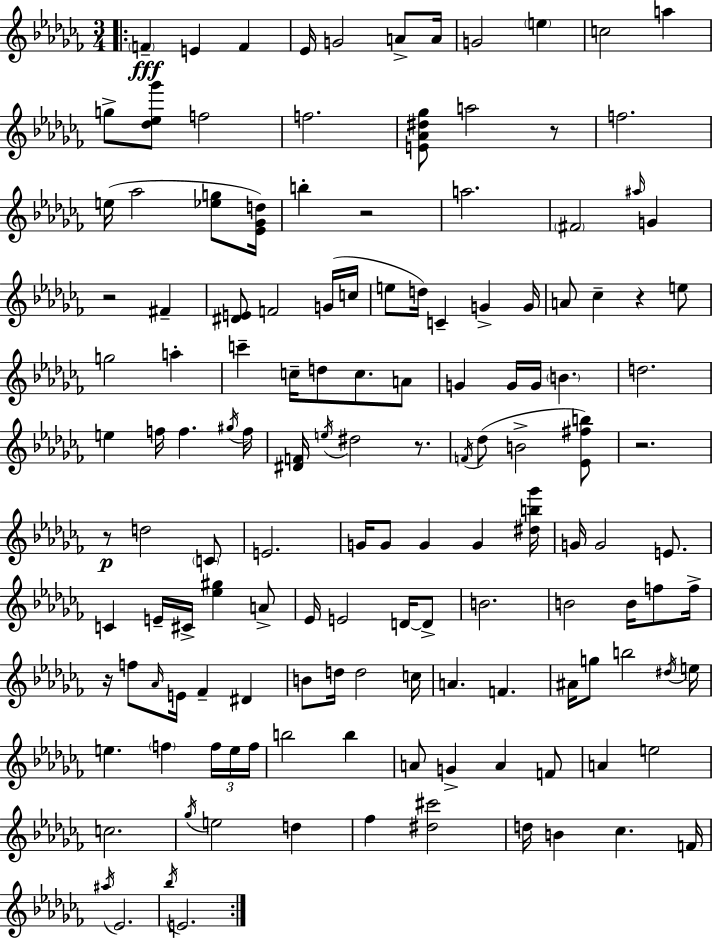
X:1
T:
M:3/4
L:1/8
K:Abm
|: !fff!!tenuto!=F2 =E2 =F2 | E/2 =G4 !accent!=A =A/2 | =G4 =e2 | =c4 =a2 |
!accent!=g [de_g'] =f4 | =f6 | [=EA^dg] =a4 z | =f6 |
(=e/2 a4 [_e=g] [_E_G=d]/2) | .=b2 z4 | =a6 | ^F4 {^a/2} =G2 |
z4 !tenuto!^F2 | [^D=E] =F4 (=G/2 =c/2 | =e =d/2) !tenuto!=C2 !accent!=G2 =G/2 | =A !tenuto!c2 z2 =e |
=g4 .=a2 | !tenuto!=c'2 !tenuto!=c/2 =d =c3/2 =A | =G2 =G/2 =G/2 =B3 | =d6 |
=e2 =f/2 =f3 {/^g/2} =f/2 | [^D=F]/2 {/=e/2} ^d4 z3/2 | {/=F/2} (d !accent!=B4 [E^f=b]) | z6 |
!p!z =d4 =C | =E6 | =G/2 =G =G2 =G2 [^d=b_g']/2 | =G/2 =G4 =E3/2 |
=C2 !tenuto!=E/2 !accent!^C/2 [_e^g]2 !accent!=A | E/2 =E4 =D/2- !accent!=D | =B6 | =B4 =B/2 =f !accent!=f/2 |
z/2 =f {A/2} =E/2 !tenuto!_F2 ^D2 | =B =d/2 =d4 =c/2 | =A3 =F3 | ^A/2 =g =b4 {/^d/2} =e/2 |
=e3 =f2 (3=f/2 =e/2 =f/2 | =b4 =b2 | =A !accent!=G2 =A2 =F | =A2 =e4 |
=c6 | {/g/2} =e4 =d2 | f2 [^d^c']4 | =d/2 =B2 c3 =F/2 |
{/^a/2} E6 | {/b/2} =E6 :|